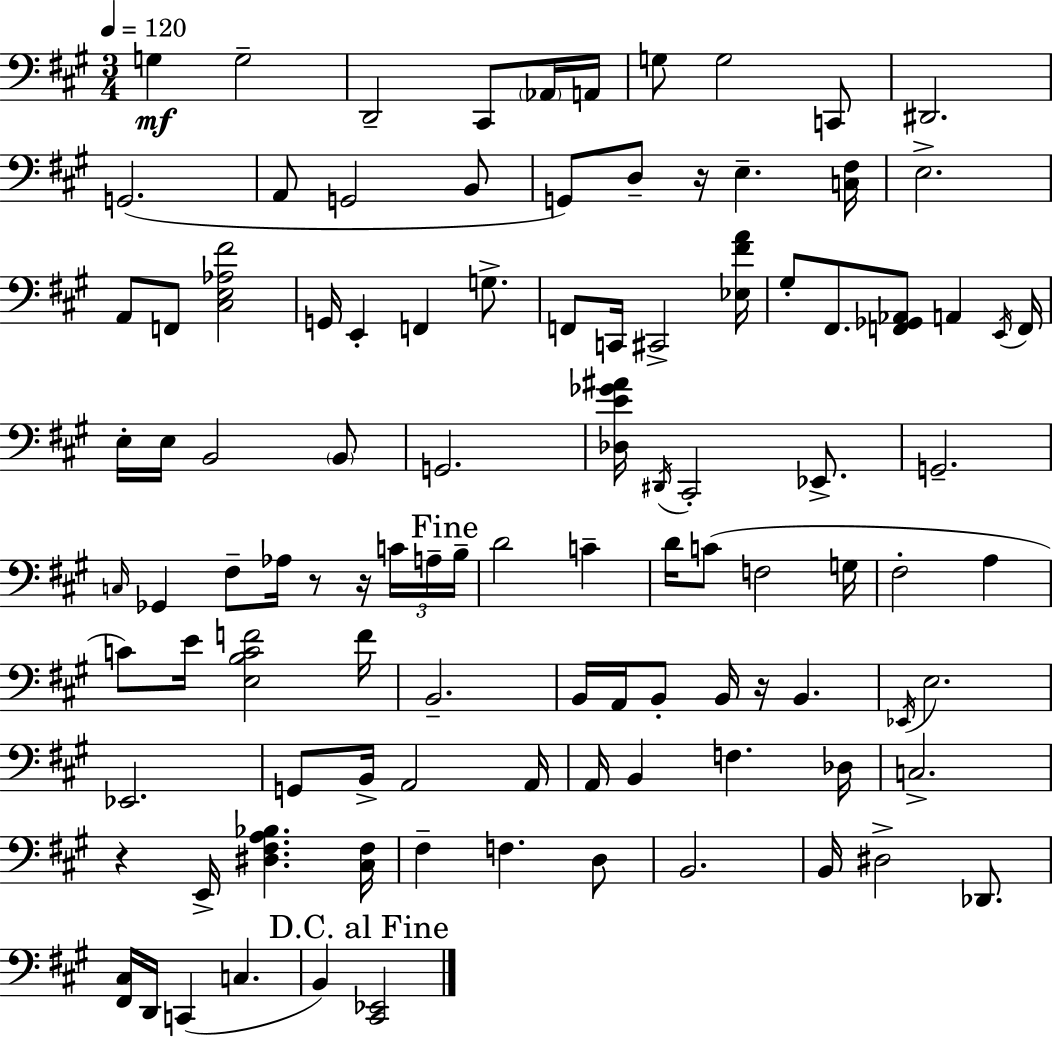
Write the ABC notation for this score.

X:1
T:
M:3/4
L:1/8
Q:1/4=120
K:A clef=bass
!mf!=G,2 !tenuto!=G,4 | !tenuto!D,,4 C,, _A,,/2 =A,,/2 | =G, =G,4 =C,, | ^D,,6 |
(=G,,6 | A,, =G,,4 B,, | =G,,) !tenuto!D, z/2 !tenuto!E,3 [=C,F,]/2 | !accent!E,6 |
A,, =F,, [C,E,_A,^F]4 | =G,,/2 .E,,2 =F,,2 !accent!=G,3/2 | =F,, =C,,/2 !accent!^C,,4 [_E,^FA]/2 | .G, F,,3/2 [=F,,_G,,_A,,] =A,,2 {/E,,/2} =F,,/2 |
.E,/2 E,/2 B,,4 B,, | =G,,6 | [_D,E_G^A]/2 {/^D,,/2} .C,,4 !accent!_E,,3/2 | !tenuto!=G,,6 |
{=C,/2} _G,,2 !tenuto!F, _A,/2 z z/2 (3=C/2 !tenuto!=A,/2 !tenuto!B,/2 "^Fine"| D4 !tenuto!=C2 | D/2 (=C =F,4 =G,/2 | .F,4 A,2 |
=C) E/2 [E,B,=C=F]4 =F/2 | !tenuto!B,,6 | B,,/2 A,,/2 .B,, B,,/2 z/2 B,,3 | {/_E,,/2} =E,6 |
_E,,6 | =G,, !accent!B,,/2 A,,4 A,,/2 | A,,/2 B,,2 =F,3 _D,/2 | !accent!=C,6 |
z2 !accent!E,,/2 [^D,F,A,_B,]3 [C,F,]/2 | !tenuto!F,2 =F,3 D, | B,,6 | B,,/2 !accent!^D,4 _D,,3/2 |
[F,,C,]/2 D,,/2 (=C,,2 =C,3 | B,,2) [C,,_E,,]4 "^D.C. al Fine"|]